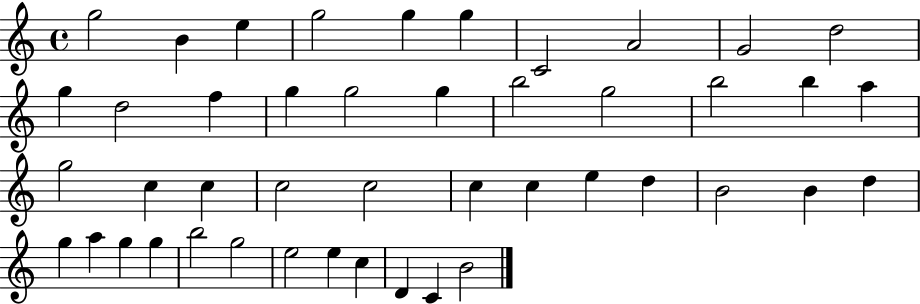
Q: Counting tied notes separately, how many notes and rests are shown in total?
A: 45